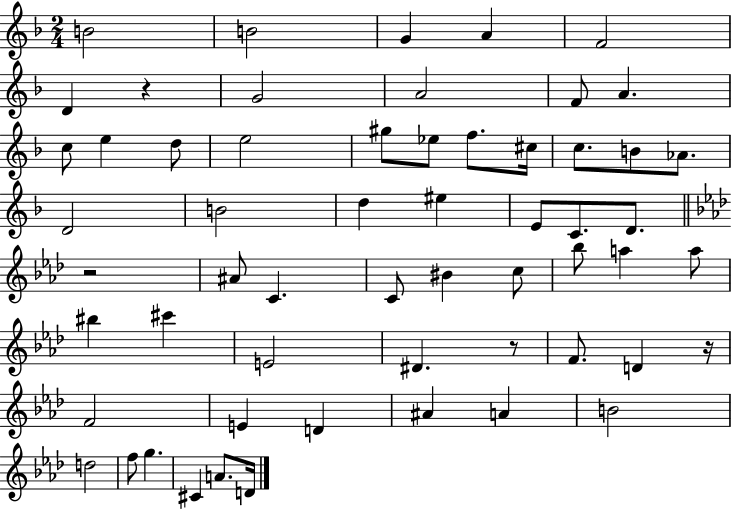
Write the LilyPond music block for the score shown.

{
  \clef treble
  \numericTimeSignature
  \time 2/4
  \key f \major
  b'2 | b'2 | g'4 a'4 | f'2 | \break d'4 r4 | g'2 | a'2 | f'8 a'4. | \break c''8 e''4 d''8 | e''2 | gis''8 ees''8 f''8. cis''16 | c''8. b'8 aes'8. | \break d'2 | b'2 | d''4 eis''4 | e'8 c'8. d'8. | \break \bar "||" \break \key f \minor r2 | ais'8 c'4. | c'8 bis'4 c''8 | bes''8 a''4 a''8 | \break bis''4 cis'''4 | e'2 | dis'4. r8 | f'8. d'4 r16 | \break f'2 | e'4 d'4 | ais'4 a'4 | b'2 | \break d''2 | f''8 g''4. | cis'4 a'8. d'16 | \bar "|."
}